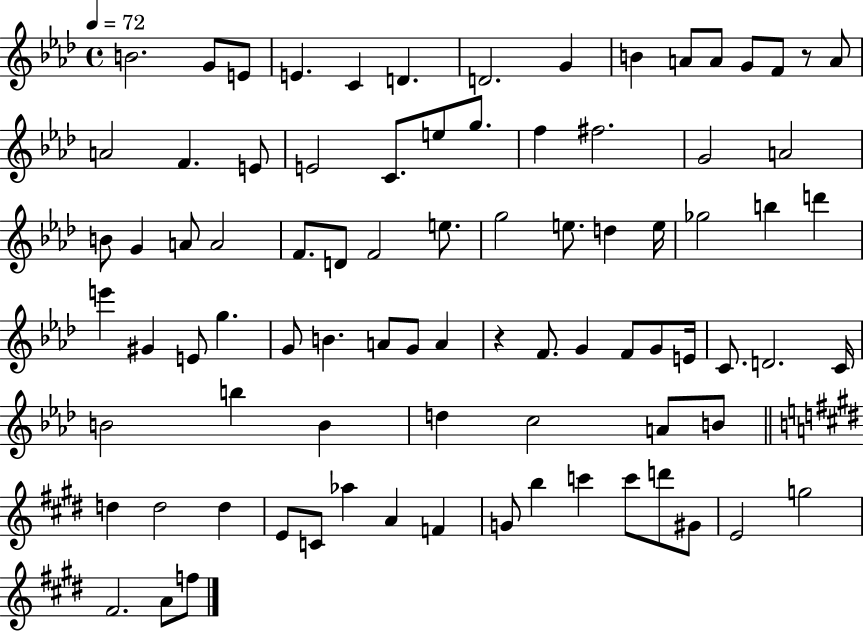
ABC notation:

X:1
T:
M:C
L:1/8
Q:1/4=72
K:Ab
=B6 G =E | =E3 C2 =D3 | =D6 G2 | =B2 =A =A G F z =A |
=A4 F3 =E | =E4 C3/2 =e g3/2 | f2 ^f6 | G4 =A4 |
=B G2 =A =A4 | F3/2 =D F4 =e3/2 | g4 =e3/2 =d2 =e/2 | _g4 =b2 =d'2 |
=e'2 ^G2 =E =g3 | G =B3 =A G =A2 | z2 F3/2 G2 F G =E/2 | C3/2 =D6 C/2 |
=B4 =b2 =B2 | =d2 c4 =A =B ||
K:E
=d2 =d4 =d2 | E =C _a2 =A2 =F2 | =G b2 =c'2 =c' =d' ^G | E4 =g4 |
F6 A =f |]